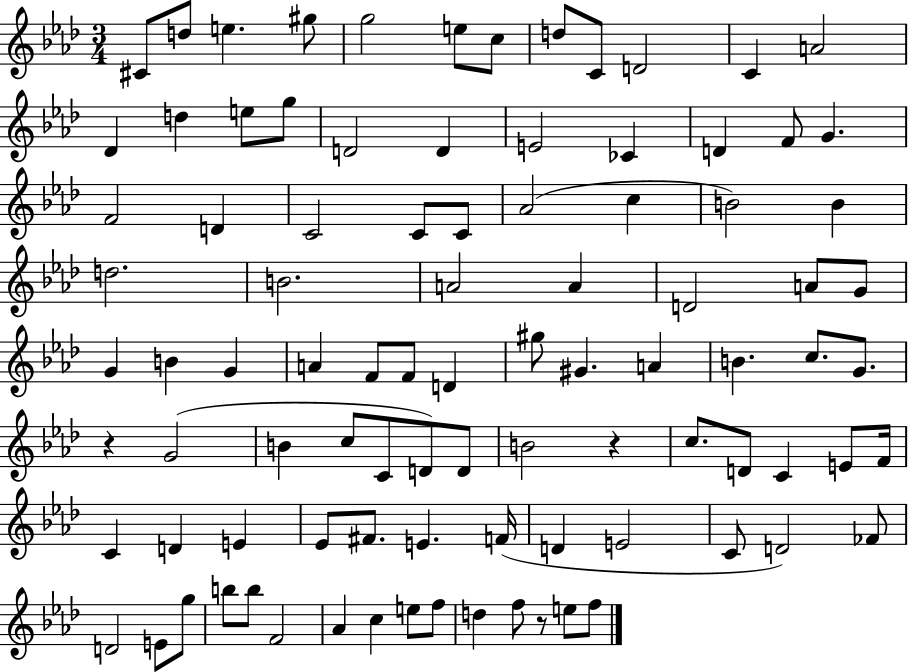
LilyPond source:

{
  \clef treble
  \numericTimeSignature
  \time 3/4
  \key aes \major
  cis'8 d''8 e''4. gis''8 | g''2 e''8 c''8 | d''8 c'8 d'2 | c'4 a'2 | \break des'4 d''4 e''8 g''8 | d'2 d'4 | e'2 ces'4 | d'4 f'8 g'4. | \break f'2 d'4 | c'2 c'8 c'8 | aes'2( c''4 | b'2) b'4 | \break d''2. | b'2. | a'2 a'4 | d'2 a'8 g'8 | \break g'4 b'4 g'4 | a'4 f'8 f'8 d'4 | gis''8 gis'4. a'4 | b'4. c''8. g'8. | \break r4 g'2( | b'4 c''8 c'8 d'8) d'8 | b'2 r4 | c''8. d'8 c'4 e'8 f'16 | \break c'4 d'4 e'4 | ees'8 fis'8. e'4. f'16( | d'4 e'2 | c'8 d'2) fes'8 | \break d'2 e'8 g''8 | b''8 b''8 f'2 | aes'4 c''4 e''8 f''8 | d''4 f''8 r8 e''8 f''8 | \break \bar "|."
}